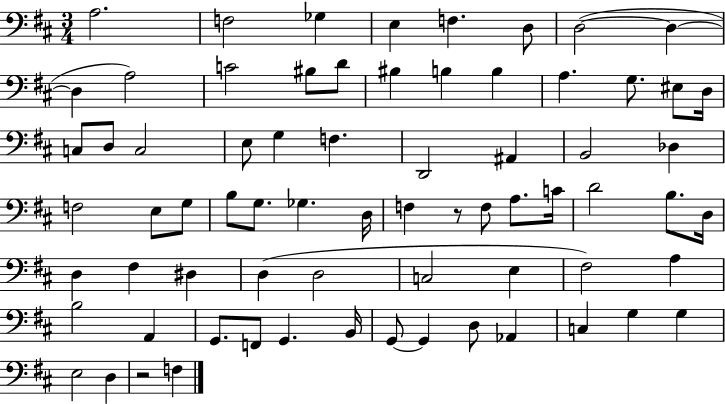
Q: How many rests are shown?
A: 2